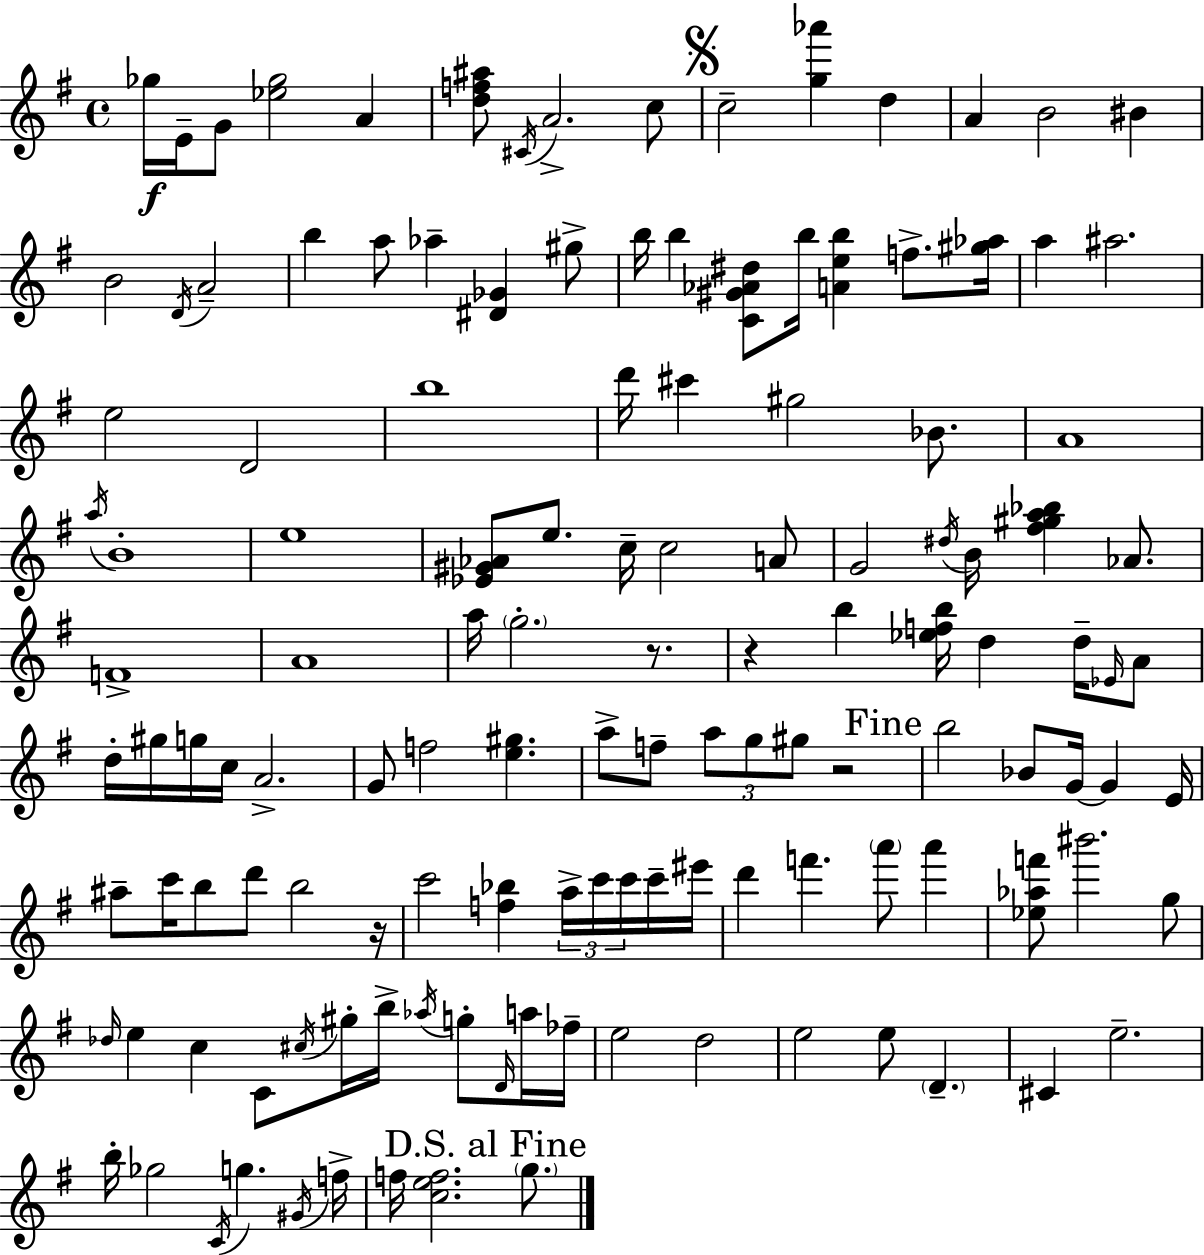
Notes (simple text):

Gb5/s E4/s G4/e [Eb5,Gb5]/h A4/q [D5,F5,A#5]/e {C#4/s} A4/h. C5/e C5/h [G5,Ab6]/q D5/q A4/q B4/h B#4/q B4/h {D4/s} A4/h B5/q A5/e Ab5/q [D#4,Gb4]/q G#5/e B5/s B5/q [C4,G#4,Ab4,D#5]/e B5/s [A4,E5,B5]/q F5/e. [G#5,Ab5]/s A5/q A#5/h. E5/h D4/h B5/w D6/s C#6/q G#5/h Bb4/e. A4/w {A5/s} B4/w E5/w [Eb4,G#4,Ab4]/e E5/e. C5/s C5/h A4/e G4/h {D#5/s} B4/s [F#5,G#5,A5,Bb5]/q Ab4/e. F4/w A4/w A5/s G5/h. R/e. R/q B5/q [Eb5,F5,B5]/s D5/q D5/s {Eb4/s} A4/e D5/s G#5/s G5/s C5/s A4/h. G4/e F5/h [E5,G#5]/q. A5/e F5/e 3(A5/e G5/e G#5/e) R/h B5/h Bb4/e G4/s G4/q E4/s A#5/e C6/s B5/e D6/e B5/h R/s C6/h [F5,Bb5]/q 3(A5/s C6/s C6/s) C6/s E#6/s D6/q F6/q. A6/e A6/q [Eb5,Ab5,F6]/e B#6/h. G5/e {Db5/s} E5/q C5/q C4/e {C#5/s} G#5/s B5/s {Ab5/s} G5/e {D4/s} A5/s Fb5/s E5/h D5/h E5/h E5/e D4/q. C#4/q E5/h. B5/s Gb5/h {C4/s} G5/q. {G#4/s} F5/s F5/s [C5,E5,F5]/h. G5/e.